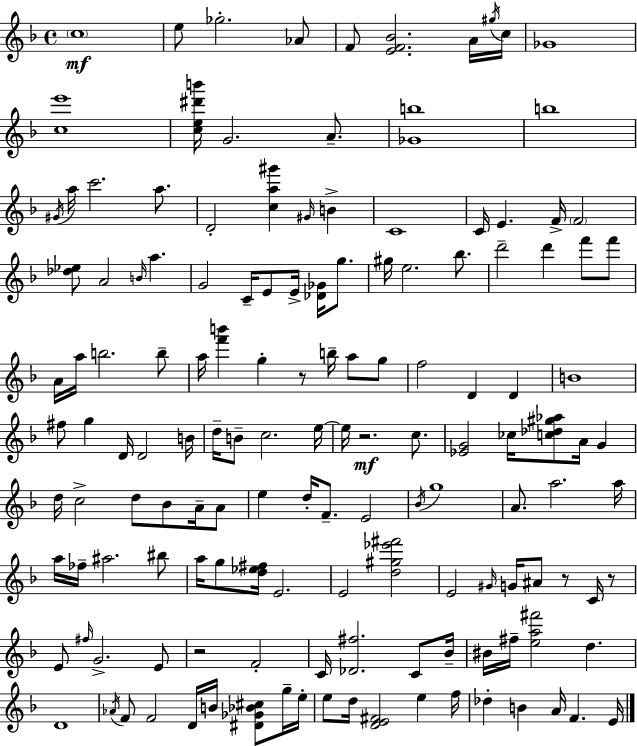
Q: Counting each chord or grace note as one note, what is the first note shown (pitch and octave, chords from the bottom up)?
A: C5